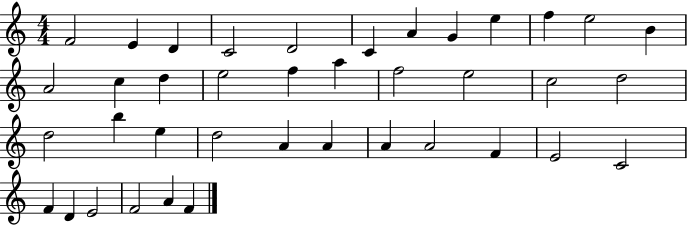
F4/h E4/q D4/q C4/h D4/h C4/q A4/q G4/q E5/q F5/q E5/h B4/q A4/h C5/q D5/q E5/h F5/q A5/q F5/h E5/h C5/h D5/h D5/h B5/q E5/q D5/h A4/q A4/q A4/q A4/h F4/q E4/h C4/h F4/q D4/q E4/h F4/h A4/q F4/q